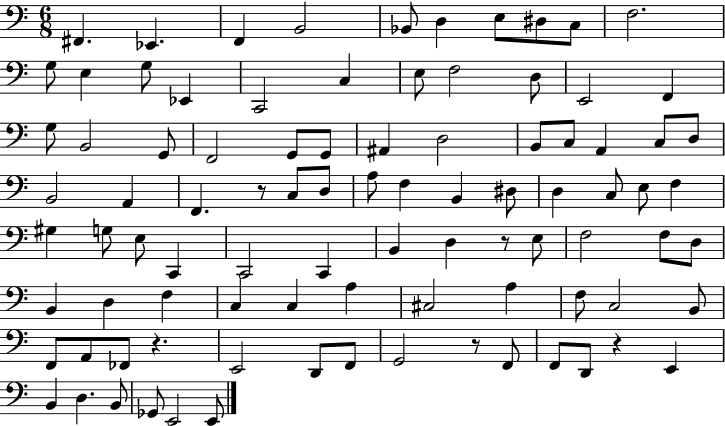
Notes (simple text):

F#2/q. Eb2/q. F2/q B2/h Bb2/e D3/q E3/e D#3/e C3/e F3/h. G3/e E3/q G3/e Eb2/q C2/h C3/q E3/e F3/h D3/e E2/h F2/q G3/e B2/h G2/e F2/h G2/e G2/e A#2/q D3/h B2/e C3/e A2/q C3/e D3/e B2/h A2/q F2/q. R/e C3/e D3/e A3/e F3/q B2/q D#3/e D3/q C3/e E3/e F3/q G#3/q G3/e E3/e C2/q C2/h C2/q B2/q D3/q R/e E3/e F3/h F3/e D3/e B2/q D3/q F3/q C3/q C3/q A3/q C#3/h A3/q F3/e C3/h B2/e F2/e A2/e Fb2/e R/q. E2/h D2/e F2/e G2/h R/e F2/e F2/e D2/e R/q E2/q B2/q D3/q. B2/e Gb2/e E2/h E2/e